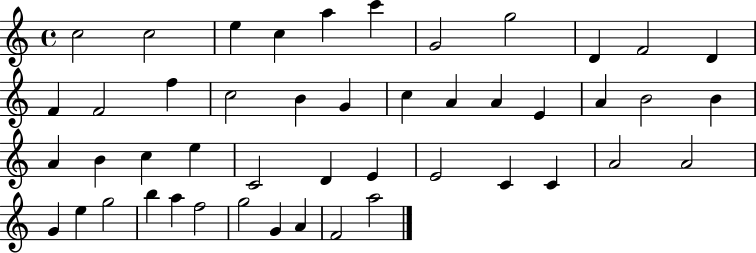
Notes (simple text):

C5/h C5/h E5/q C5/q A5/q C6/q G4/h G5/h D4/q F4/h D4/q F4/q F4/h F5/q C5/h B4/q G4/q C5/q A4/q A4/q E4/q A4/q B4/h B4/q A4/q B4/q C5/q E5/q C4/h D4/q E4/q E4/h C4/q C4/q A4/h A4/h G4/q E5/q G5/h B5/q A5/q F5/h G5/h G4/q A4/q F4/h A5/h